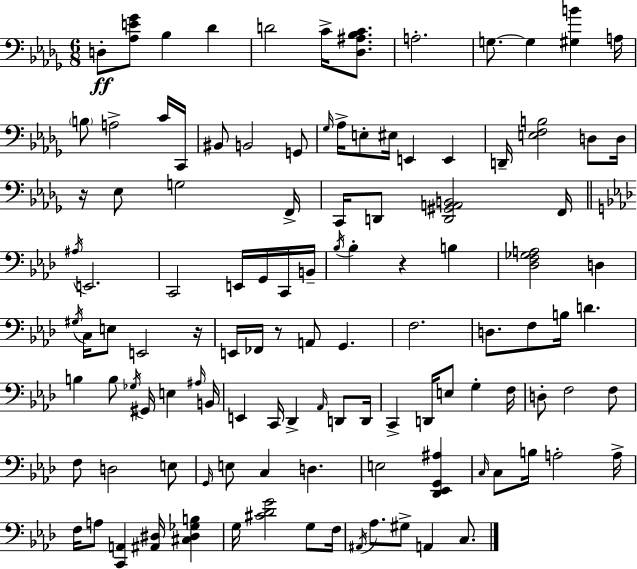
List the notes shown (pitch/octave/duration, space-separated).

D3/e [Ab3,E4,Gb4]/e Bb3/q Db4/q D4/h C4/s [Db3,A#3,Bb3,C4]/e. A3/h. G3/e. G3/q [G#3,B4]/q A3/s B3/e A3/h C4/s C2/s B#2/e B2/h G2/e {Gb3/s} Ab3/s E3/e E#3/s E2/q E2/q D2/s [E3,F3,B3]/h D3/e D3/s R/s Eb3/e G3/h F2/s C2/s D2/e [D2,G#2,A2,B2]/h F2/s {A#3/s} E2/h. C2/h E2/s G2/s C2/s B2/s {Bb3/s} Bb3/q R/q B3/q [Db3,F3,Gb3,A3]/h D3/q {G#3/s} C3/s E3/e E2/h R/s E2/s Fb2/s R/e A2/e G2/q. F3/h. D3/e. F3/e B3/s D4/q. B3/q B3/e {Gb3/s} G#2/s E3/q {A#3/s} B2/s E2/q C2/s Db2/q {Ab2/s} D2/e D2/s C2/q D2/s E3/e G3/q F3/s D3/e F3/h F3/e F3/e D3/h E3/e {G2/s} E3/e C3/q D3/q. E3/h [Db2,Eb2,G2,A#3]/q {C3/s} C3/e B3/s A3/h A3/s F3/s A3/e [C2,A2]/q [A#2,D#3]/s [C#3,D#3,Gb3,B3]/q G3/s [C#4,Db4,G4]/h G3/e F3/s {A#2/s} Ab3/e. G#3/e A2/q C3/e.